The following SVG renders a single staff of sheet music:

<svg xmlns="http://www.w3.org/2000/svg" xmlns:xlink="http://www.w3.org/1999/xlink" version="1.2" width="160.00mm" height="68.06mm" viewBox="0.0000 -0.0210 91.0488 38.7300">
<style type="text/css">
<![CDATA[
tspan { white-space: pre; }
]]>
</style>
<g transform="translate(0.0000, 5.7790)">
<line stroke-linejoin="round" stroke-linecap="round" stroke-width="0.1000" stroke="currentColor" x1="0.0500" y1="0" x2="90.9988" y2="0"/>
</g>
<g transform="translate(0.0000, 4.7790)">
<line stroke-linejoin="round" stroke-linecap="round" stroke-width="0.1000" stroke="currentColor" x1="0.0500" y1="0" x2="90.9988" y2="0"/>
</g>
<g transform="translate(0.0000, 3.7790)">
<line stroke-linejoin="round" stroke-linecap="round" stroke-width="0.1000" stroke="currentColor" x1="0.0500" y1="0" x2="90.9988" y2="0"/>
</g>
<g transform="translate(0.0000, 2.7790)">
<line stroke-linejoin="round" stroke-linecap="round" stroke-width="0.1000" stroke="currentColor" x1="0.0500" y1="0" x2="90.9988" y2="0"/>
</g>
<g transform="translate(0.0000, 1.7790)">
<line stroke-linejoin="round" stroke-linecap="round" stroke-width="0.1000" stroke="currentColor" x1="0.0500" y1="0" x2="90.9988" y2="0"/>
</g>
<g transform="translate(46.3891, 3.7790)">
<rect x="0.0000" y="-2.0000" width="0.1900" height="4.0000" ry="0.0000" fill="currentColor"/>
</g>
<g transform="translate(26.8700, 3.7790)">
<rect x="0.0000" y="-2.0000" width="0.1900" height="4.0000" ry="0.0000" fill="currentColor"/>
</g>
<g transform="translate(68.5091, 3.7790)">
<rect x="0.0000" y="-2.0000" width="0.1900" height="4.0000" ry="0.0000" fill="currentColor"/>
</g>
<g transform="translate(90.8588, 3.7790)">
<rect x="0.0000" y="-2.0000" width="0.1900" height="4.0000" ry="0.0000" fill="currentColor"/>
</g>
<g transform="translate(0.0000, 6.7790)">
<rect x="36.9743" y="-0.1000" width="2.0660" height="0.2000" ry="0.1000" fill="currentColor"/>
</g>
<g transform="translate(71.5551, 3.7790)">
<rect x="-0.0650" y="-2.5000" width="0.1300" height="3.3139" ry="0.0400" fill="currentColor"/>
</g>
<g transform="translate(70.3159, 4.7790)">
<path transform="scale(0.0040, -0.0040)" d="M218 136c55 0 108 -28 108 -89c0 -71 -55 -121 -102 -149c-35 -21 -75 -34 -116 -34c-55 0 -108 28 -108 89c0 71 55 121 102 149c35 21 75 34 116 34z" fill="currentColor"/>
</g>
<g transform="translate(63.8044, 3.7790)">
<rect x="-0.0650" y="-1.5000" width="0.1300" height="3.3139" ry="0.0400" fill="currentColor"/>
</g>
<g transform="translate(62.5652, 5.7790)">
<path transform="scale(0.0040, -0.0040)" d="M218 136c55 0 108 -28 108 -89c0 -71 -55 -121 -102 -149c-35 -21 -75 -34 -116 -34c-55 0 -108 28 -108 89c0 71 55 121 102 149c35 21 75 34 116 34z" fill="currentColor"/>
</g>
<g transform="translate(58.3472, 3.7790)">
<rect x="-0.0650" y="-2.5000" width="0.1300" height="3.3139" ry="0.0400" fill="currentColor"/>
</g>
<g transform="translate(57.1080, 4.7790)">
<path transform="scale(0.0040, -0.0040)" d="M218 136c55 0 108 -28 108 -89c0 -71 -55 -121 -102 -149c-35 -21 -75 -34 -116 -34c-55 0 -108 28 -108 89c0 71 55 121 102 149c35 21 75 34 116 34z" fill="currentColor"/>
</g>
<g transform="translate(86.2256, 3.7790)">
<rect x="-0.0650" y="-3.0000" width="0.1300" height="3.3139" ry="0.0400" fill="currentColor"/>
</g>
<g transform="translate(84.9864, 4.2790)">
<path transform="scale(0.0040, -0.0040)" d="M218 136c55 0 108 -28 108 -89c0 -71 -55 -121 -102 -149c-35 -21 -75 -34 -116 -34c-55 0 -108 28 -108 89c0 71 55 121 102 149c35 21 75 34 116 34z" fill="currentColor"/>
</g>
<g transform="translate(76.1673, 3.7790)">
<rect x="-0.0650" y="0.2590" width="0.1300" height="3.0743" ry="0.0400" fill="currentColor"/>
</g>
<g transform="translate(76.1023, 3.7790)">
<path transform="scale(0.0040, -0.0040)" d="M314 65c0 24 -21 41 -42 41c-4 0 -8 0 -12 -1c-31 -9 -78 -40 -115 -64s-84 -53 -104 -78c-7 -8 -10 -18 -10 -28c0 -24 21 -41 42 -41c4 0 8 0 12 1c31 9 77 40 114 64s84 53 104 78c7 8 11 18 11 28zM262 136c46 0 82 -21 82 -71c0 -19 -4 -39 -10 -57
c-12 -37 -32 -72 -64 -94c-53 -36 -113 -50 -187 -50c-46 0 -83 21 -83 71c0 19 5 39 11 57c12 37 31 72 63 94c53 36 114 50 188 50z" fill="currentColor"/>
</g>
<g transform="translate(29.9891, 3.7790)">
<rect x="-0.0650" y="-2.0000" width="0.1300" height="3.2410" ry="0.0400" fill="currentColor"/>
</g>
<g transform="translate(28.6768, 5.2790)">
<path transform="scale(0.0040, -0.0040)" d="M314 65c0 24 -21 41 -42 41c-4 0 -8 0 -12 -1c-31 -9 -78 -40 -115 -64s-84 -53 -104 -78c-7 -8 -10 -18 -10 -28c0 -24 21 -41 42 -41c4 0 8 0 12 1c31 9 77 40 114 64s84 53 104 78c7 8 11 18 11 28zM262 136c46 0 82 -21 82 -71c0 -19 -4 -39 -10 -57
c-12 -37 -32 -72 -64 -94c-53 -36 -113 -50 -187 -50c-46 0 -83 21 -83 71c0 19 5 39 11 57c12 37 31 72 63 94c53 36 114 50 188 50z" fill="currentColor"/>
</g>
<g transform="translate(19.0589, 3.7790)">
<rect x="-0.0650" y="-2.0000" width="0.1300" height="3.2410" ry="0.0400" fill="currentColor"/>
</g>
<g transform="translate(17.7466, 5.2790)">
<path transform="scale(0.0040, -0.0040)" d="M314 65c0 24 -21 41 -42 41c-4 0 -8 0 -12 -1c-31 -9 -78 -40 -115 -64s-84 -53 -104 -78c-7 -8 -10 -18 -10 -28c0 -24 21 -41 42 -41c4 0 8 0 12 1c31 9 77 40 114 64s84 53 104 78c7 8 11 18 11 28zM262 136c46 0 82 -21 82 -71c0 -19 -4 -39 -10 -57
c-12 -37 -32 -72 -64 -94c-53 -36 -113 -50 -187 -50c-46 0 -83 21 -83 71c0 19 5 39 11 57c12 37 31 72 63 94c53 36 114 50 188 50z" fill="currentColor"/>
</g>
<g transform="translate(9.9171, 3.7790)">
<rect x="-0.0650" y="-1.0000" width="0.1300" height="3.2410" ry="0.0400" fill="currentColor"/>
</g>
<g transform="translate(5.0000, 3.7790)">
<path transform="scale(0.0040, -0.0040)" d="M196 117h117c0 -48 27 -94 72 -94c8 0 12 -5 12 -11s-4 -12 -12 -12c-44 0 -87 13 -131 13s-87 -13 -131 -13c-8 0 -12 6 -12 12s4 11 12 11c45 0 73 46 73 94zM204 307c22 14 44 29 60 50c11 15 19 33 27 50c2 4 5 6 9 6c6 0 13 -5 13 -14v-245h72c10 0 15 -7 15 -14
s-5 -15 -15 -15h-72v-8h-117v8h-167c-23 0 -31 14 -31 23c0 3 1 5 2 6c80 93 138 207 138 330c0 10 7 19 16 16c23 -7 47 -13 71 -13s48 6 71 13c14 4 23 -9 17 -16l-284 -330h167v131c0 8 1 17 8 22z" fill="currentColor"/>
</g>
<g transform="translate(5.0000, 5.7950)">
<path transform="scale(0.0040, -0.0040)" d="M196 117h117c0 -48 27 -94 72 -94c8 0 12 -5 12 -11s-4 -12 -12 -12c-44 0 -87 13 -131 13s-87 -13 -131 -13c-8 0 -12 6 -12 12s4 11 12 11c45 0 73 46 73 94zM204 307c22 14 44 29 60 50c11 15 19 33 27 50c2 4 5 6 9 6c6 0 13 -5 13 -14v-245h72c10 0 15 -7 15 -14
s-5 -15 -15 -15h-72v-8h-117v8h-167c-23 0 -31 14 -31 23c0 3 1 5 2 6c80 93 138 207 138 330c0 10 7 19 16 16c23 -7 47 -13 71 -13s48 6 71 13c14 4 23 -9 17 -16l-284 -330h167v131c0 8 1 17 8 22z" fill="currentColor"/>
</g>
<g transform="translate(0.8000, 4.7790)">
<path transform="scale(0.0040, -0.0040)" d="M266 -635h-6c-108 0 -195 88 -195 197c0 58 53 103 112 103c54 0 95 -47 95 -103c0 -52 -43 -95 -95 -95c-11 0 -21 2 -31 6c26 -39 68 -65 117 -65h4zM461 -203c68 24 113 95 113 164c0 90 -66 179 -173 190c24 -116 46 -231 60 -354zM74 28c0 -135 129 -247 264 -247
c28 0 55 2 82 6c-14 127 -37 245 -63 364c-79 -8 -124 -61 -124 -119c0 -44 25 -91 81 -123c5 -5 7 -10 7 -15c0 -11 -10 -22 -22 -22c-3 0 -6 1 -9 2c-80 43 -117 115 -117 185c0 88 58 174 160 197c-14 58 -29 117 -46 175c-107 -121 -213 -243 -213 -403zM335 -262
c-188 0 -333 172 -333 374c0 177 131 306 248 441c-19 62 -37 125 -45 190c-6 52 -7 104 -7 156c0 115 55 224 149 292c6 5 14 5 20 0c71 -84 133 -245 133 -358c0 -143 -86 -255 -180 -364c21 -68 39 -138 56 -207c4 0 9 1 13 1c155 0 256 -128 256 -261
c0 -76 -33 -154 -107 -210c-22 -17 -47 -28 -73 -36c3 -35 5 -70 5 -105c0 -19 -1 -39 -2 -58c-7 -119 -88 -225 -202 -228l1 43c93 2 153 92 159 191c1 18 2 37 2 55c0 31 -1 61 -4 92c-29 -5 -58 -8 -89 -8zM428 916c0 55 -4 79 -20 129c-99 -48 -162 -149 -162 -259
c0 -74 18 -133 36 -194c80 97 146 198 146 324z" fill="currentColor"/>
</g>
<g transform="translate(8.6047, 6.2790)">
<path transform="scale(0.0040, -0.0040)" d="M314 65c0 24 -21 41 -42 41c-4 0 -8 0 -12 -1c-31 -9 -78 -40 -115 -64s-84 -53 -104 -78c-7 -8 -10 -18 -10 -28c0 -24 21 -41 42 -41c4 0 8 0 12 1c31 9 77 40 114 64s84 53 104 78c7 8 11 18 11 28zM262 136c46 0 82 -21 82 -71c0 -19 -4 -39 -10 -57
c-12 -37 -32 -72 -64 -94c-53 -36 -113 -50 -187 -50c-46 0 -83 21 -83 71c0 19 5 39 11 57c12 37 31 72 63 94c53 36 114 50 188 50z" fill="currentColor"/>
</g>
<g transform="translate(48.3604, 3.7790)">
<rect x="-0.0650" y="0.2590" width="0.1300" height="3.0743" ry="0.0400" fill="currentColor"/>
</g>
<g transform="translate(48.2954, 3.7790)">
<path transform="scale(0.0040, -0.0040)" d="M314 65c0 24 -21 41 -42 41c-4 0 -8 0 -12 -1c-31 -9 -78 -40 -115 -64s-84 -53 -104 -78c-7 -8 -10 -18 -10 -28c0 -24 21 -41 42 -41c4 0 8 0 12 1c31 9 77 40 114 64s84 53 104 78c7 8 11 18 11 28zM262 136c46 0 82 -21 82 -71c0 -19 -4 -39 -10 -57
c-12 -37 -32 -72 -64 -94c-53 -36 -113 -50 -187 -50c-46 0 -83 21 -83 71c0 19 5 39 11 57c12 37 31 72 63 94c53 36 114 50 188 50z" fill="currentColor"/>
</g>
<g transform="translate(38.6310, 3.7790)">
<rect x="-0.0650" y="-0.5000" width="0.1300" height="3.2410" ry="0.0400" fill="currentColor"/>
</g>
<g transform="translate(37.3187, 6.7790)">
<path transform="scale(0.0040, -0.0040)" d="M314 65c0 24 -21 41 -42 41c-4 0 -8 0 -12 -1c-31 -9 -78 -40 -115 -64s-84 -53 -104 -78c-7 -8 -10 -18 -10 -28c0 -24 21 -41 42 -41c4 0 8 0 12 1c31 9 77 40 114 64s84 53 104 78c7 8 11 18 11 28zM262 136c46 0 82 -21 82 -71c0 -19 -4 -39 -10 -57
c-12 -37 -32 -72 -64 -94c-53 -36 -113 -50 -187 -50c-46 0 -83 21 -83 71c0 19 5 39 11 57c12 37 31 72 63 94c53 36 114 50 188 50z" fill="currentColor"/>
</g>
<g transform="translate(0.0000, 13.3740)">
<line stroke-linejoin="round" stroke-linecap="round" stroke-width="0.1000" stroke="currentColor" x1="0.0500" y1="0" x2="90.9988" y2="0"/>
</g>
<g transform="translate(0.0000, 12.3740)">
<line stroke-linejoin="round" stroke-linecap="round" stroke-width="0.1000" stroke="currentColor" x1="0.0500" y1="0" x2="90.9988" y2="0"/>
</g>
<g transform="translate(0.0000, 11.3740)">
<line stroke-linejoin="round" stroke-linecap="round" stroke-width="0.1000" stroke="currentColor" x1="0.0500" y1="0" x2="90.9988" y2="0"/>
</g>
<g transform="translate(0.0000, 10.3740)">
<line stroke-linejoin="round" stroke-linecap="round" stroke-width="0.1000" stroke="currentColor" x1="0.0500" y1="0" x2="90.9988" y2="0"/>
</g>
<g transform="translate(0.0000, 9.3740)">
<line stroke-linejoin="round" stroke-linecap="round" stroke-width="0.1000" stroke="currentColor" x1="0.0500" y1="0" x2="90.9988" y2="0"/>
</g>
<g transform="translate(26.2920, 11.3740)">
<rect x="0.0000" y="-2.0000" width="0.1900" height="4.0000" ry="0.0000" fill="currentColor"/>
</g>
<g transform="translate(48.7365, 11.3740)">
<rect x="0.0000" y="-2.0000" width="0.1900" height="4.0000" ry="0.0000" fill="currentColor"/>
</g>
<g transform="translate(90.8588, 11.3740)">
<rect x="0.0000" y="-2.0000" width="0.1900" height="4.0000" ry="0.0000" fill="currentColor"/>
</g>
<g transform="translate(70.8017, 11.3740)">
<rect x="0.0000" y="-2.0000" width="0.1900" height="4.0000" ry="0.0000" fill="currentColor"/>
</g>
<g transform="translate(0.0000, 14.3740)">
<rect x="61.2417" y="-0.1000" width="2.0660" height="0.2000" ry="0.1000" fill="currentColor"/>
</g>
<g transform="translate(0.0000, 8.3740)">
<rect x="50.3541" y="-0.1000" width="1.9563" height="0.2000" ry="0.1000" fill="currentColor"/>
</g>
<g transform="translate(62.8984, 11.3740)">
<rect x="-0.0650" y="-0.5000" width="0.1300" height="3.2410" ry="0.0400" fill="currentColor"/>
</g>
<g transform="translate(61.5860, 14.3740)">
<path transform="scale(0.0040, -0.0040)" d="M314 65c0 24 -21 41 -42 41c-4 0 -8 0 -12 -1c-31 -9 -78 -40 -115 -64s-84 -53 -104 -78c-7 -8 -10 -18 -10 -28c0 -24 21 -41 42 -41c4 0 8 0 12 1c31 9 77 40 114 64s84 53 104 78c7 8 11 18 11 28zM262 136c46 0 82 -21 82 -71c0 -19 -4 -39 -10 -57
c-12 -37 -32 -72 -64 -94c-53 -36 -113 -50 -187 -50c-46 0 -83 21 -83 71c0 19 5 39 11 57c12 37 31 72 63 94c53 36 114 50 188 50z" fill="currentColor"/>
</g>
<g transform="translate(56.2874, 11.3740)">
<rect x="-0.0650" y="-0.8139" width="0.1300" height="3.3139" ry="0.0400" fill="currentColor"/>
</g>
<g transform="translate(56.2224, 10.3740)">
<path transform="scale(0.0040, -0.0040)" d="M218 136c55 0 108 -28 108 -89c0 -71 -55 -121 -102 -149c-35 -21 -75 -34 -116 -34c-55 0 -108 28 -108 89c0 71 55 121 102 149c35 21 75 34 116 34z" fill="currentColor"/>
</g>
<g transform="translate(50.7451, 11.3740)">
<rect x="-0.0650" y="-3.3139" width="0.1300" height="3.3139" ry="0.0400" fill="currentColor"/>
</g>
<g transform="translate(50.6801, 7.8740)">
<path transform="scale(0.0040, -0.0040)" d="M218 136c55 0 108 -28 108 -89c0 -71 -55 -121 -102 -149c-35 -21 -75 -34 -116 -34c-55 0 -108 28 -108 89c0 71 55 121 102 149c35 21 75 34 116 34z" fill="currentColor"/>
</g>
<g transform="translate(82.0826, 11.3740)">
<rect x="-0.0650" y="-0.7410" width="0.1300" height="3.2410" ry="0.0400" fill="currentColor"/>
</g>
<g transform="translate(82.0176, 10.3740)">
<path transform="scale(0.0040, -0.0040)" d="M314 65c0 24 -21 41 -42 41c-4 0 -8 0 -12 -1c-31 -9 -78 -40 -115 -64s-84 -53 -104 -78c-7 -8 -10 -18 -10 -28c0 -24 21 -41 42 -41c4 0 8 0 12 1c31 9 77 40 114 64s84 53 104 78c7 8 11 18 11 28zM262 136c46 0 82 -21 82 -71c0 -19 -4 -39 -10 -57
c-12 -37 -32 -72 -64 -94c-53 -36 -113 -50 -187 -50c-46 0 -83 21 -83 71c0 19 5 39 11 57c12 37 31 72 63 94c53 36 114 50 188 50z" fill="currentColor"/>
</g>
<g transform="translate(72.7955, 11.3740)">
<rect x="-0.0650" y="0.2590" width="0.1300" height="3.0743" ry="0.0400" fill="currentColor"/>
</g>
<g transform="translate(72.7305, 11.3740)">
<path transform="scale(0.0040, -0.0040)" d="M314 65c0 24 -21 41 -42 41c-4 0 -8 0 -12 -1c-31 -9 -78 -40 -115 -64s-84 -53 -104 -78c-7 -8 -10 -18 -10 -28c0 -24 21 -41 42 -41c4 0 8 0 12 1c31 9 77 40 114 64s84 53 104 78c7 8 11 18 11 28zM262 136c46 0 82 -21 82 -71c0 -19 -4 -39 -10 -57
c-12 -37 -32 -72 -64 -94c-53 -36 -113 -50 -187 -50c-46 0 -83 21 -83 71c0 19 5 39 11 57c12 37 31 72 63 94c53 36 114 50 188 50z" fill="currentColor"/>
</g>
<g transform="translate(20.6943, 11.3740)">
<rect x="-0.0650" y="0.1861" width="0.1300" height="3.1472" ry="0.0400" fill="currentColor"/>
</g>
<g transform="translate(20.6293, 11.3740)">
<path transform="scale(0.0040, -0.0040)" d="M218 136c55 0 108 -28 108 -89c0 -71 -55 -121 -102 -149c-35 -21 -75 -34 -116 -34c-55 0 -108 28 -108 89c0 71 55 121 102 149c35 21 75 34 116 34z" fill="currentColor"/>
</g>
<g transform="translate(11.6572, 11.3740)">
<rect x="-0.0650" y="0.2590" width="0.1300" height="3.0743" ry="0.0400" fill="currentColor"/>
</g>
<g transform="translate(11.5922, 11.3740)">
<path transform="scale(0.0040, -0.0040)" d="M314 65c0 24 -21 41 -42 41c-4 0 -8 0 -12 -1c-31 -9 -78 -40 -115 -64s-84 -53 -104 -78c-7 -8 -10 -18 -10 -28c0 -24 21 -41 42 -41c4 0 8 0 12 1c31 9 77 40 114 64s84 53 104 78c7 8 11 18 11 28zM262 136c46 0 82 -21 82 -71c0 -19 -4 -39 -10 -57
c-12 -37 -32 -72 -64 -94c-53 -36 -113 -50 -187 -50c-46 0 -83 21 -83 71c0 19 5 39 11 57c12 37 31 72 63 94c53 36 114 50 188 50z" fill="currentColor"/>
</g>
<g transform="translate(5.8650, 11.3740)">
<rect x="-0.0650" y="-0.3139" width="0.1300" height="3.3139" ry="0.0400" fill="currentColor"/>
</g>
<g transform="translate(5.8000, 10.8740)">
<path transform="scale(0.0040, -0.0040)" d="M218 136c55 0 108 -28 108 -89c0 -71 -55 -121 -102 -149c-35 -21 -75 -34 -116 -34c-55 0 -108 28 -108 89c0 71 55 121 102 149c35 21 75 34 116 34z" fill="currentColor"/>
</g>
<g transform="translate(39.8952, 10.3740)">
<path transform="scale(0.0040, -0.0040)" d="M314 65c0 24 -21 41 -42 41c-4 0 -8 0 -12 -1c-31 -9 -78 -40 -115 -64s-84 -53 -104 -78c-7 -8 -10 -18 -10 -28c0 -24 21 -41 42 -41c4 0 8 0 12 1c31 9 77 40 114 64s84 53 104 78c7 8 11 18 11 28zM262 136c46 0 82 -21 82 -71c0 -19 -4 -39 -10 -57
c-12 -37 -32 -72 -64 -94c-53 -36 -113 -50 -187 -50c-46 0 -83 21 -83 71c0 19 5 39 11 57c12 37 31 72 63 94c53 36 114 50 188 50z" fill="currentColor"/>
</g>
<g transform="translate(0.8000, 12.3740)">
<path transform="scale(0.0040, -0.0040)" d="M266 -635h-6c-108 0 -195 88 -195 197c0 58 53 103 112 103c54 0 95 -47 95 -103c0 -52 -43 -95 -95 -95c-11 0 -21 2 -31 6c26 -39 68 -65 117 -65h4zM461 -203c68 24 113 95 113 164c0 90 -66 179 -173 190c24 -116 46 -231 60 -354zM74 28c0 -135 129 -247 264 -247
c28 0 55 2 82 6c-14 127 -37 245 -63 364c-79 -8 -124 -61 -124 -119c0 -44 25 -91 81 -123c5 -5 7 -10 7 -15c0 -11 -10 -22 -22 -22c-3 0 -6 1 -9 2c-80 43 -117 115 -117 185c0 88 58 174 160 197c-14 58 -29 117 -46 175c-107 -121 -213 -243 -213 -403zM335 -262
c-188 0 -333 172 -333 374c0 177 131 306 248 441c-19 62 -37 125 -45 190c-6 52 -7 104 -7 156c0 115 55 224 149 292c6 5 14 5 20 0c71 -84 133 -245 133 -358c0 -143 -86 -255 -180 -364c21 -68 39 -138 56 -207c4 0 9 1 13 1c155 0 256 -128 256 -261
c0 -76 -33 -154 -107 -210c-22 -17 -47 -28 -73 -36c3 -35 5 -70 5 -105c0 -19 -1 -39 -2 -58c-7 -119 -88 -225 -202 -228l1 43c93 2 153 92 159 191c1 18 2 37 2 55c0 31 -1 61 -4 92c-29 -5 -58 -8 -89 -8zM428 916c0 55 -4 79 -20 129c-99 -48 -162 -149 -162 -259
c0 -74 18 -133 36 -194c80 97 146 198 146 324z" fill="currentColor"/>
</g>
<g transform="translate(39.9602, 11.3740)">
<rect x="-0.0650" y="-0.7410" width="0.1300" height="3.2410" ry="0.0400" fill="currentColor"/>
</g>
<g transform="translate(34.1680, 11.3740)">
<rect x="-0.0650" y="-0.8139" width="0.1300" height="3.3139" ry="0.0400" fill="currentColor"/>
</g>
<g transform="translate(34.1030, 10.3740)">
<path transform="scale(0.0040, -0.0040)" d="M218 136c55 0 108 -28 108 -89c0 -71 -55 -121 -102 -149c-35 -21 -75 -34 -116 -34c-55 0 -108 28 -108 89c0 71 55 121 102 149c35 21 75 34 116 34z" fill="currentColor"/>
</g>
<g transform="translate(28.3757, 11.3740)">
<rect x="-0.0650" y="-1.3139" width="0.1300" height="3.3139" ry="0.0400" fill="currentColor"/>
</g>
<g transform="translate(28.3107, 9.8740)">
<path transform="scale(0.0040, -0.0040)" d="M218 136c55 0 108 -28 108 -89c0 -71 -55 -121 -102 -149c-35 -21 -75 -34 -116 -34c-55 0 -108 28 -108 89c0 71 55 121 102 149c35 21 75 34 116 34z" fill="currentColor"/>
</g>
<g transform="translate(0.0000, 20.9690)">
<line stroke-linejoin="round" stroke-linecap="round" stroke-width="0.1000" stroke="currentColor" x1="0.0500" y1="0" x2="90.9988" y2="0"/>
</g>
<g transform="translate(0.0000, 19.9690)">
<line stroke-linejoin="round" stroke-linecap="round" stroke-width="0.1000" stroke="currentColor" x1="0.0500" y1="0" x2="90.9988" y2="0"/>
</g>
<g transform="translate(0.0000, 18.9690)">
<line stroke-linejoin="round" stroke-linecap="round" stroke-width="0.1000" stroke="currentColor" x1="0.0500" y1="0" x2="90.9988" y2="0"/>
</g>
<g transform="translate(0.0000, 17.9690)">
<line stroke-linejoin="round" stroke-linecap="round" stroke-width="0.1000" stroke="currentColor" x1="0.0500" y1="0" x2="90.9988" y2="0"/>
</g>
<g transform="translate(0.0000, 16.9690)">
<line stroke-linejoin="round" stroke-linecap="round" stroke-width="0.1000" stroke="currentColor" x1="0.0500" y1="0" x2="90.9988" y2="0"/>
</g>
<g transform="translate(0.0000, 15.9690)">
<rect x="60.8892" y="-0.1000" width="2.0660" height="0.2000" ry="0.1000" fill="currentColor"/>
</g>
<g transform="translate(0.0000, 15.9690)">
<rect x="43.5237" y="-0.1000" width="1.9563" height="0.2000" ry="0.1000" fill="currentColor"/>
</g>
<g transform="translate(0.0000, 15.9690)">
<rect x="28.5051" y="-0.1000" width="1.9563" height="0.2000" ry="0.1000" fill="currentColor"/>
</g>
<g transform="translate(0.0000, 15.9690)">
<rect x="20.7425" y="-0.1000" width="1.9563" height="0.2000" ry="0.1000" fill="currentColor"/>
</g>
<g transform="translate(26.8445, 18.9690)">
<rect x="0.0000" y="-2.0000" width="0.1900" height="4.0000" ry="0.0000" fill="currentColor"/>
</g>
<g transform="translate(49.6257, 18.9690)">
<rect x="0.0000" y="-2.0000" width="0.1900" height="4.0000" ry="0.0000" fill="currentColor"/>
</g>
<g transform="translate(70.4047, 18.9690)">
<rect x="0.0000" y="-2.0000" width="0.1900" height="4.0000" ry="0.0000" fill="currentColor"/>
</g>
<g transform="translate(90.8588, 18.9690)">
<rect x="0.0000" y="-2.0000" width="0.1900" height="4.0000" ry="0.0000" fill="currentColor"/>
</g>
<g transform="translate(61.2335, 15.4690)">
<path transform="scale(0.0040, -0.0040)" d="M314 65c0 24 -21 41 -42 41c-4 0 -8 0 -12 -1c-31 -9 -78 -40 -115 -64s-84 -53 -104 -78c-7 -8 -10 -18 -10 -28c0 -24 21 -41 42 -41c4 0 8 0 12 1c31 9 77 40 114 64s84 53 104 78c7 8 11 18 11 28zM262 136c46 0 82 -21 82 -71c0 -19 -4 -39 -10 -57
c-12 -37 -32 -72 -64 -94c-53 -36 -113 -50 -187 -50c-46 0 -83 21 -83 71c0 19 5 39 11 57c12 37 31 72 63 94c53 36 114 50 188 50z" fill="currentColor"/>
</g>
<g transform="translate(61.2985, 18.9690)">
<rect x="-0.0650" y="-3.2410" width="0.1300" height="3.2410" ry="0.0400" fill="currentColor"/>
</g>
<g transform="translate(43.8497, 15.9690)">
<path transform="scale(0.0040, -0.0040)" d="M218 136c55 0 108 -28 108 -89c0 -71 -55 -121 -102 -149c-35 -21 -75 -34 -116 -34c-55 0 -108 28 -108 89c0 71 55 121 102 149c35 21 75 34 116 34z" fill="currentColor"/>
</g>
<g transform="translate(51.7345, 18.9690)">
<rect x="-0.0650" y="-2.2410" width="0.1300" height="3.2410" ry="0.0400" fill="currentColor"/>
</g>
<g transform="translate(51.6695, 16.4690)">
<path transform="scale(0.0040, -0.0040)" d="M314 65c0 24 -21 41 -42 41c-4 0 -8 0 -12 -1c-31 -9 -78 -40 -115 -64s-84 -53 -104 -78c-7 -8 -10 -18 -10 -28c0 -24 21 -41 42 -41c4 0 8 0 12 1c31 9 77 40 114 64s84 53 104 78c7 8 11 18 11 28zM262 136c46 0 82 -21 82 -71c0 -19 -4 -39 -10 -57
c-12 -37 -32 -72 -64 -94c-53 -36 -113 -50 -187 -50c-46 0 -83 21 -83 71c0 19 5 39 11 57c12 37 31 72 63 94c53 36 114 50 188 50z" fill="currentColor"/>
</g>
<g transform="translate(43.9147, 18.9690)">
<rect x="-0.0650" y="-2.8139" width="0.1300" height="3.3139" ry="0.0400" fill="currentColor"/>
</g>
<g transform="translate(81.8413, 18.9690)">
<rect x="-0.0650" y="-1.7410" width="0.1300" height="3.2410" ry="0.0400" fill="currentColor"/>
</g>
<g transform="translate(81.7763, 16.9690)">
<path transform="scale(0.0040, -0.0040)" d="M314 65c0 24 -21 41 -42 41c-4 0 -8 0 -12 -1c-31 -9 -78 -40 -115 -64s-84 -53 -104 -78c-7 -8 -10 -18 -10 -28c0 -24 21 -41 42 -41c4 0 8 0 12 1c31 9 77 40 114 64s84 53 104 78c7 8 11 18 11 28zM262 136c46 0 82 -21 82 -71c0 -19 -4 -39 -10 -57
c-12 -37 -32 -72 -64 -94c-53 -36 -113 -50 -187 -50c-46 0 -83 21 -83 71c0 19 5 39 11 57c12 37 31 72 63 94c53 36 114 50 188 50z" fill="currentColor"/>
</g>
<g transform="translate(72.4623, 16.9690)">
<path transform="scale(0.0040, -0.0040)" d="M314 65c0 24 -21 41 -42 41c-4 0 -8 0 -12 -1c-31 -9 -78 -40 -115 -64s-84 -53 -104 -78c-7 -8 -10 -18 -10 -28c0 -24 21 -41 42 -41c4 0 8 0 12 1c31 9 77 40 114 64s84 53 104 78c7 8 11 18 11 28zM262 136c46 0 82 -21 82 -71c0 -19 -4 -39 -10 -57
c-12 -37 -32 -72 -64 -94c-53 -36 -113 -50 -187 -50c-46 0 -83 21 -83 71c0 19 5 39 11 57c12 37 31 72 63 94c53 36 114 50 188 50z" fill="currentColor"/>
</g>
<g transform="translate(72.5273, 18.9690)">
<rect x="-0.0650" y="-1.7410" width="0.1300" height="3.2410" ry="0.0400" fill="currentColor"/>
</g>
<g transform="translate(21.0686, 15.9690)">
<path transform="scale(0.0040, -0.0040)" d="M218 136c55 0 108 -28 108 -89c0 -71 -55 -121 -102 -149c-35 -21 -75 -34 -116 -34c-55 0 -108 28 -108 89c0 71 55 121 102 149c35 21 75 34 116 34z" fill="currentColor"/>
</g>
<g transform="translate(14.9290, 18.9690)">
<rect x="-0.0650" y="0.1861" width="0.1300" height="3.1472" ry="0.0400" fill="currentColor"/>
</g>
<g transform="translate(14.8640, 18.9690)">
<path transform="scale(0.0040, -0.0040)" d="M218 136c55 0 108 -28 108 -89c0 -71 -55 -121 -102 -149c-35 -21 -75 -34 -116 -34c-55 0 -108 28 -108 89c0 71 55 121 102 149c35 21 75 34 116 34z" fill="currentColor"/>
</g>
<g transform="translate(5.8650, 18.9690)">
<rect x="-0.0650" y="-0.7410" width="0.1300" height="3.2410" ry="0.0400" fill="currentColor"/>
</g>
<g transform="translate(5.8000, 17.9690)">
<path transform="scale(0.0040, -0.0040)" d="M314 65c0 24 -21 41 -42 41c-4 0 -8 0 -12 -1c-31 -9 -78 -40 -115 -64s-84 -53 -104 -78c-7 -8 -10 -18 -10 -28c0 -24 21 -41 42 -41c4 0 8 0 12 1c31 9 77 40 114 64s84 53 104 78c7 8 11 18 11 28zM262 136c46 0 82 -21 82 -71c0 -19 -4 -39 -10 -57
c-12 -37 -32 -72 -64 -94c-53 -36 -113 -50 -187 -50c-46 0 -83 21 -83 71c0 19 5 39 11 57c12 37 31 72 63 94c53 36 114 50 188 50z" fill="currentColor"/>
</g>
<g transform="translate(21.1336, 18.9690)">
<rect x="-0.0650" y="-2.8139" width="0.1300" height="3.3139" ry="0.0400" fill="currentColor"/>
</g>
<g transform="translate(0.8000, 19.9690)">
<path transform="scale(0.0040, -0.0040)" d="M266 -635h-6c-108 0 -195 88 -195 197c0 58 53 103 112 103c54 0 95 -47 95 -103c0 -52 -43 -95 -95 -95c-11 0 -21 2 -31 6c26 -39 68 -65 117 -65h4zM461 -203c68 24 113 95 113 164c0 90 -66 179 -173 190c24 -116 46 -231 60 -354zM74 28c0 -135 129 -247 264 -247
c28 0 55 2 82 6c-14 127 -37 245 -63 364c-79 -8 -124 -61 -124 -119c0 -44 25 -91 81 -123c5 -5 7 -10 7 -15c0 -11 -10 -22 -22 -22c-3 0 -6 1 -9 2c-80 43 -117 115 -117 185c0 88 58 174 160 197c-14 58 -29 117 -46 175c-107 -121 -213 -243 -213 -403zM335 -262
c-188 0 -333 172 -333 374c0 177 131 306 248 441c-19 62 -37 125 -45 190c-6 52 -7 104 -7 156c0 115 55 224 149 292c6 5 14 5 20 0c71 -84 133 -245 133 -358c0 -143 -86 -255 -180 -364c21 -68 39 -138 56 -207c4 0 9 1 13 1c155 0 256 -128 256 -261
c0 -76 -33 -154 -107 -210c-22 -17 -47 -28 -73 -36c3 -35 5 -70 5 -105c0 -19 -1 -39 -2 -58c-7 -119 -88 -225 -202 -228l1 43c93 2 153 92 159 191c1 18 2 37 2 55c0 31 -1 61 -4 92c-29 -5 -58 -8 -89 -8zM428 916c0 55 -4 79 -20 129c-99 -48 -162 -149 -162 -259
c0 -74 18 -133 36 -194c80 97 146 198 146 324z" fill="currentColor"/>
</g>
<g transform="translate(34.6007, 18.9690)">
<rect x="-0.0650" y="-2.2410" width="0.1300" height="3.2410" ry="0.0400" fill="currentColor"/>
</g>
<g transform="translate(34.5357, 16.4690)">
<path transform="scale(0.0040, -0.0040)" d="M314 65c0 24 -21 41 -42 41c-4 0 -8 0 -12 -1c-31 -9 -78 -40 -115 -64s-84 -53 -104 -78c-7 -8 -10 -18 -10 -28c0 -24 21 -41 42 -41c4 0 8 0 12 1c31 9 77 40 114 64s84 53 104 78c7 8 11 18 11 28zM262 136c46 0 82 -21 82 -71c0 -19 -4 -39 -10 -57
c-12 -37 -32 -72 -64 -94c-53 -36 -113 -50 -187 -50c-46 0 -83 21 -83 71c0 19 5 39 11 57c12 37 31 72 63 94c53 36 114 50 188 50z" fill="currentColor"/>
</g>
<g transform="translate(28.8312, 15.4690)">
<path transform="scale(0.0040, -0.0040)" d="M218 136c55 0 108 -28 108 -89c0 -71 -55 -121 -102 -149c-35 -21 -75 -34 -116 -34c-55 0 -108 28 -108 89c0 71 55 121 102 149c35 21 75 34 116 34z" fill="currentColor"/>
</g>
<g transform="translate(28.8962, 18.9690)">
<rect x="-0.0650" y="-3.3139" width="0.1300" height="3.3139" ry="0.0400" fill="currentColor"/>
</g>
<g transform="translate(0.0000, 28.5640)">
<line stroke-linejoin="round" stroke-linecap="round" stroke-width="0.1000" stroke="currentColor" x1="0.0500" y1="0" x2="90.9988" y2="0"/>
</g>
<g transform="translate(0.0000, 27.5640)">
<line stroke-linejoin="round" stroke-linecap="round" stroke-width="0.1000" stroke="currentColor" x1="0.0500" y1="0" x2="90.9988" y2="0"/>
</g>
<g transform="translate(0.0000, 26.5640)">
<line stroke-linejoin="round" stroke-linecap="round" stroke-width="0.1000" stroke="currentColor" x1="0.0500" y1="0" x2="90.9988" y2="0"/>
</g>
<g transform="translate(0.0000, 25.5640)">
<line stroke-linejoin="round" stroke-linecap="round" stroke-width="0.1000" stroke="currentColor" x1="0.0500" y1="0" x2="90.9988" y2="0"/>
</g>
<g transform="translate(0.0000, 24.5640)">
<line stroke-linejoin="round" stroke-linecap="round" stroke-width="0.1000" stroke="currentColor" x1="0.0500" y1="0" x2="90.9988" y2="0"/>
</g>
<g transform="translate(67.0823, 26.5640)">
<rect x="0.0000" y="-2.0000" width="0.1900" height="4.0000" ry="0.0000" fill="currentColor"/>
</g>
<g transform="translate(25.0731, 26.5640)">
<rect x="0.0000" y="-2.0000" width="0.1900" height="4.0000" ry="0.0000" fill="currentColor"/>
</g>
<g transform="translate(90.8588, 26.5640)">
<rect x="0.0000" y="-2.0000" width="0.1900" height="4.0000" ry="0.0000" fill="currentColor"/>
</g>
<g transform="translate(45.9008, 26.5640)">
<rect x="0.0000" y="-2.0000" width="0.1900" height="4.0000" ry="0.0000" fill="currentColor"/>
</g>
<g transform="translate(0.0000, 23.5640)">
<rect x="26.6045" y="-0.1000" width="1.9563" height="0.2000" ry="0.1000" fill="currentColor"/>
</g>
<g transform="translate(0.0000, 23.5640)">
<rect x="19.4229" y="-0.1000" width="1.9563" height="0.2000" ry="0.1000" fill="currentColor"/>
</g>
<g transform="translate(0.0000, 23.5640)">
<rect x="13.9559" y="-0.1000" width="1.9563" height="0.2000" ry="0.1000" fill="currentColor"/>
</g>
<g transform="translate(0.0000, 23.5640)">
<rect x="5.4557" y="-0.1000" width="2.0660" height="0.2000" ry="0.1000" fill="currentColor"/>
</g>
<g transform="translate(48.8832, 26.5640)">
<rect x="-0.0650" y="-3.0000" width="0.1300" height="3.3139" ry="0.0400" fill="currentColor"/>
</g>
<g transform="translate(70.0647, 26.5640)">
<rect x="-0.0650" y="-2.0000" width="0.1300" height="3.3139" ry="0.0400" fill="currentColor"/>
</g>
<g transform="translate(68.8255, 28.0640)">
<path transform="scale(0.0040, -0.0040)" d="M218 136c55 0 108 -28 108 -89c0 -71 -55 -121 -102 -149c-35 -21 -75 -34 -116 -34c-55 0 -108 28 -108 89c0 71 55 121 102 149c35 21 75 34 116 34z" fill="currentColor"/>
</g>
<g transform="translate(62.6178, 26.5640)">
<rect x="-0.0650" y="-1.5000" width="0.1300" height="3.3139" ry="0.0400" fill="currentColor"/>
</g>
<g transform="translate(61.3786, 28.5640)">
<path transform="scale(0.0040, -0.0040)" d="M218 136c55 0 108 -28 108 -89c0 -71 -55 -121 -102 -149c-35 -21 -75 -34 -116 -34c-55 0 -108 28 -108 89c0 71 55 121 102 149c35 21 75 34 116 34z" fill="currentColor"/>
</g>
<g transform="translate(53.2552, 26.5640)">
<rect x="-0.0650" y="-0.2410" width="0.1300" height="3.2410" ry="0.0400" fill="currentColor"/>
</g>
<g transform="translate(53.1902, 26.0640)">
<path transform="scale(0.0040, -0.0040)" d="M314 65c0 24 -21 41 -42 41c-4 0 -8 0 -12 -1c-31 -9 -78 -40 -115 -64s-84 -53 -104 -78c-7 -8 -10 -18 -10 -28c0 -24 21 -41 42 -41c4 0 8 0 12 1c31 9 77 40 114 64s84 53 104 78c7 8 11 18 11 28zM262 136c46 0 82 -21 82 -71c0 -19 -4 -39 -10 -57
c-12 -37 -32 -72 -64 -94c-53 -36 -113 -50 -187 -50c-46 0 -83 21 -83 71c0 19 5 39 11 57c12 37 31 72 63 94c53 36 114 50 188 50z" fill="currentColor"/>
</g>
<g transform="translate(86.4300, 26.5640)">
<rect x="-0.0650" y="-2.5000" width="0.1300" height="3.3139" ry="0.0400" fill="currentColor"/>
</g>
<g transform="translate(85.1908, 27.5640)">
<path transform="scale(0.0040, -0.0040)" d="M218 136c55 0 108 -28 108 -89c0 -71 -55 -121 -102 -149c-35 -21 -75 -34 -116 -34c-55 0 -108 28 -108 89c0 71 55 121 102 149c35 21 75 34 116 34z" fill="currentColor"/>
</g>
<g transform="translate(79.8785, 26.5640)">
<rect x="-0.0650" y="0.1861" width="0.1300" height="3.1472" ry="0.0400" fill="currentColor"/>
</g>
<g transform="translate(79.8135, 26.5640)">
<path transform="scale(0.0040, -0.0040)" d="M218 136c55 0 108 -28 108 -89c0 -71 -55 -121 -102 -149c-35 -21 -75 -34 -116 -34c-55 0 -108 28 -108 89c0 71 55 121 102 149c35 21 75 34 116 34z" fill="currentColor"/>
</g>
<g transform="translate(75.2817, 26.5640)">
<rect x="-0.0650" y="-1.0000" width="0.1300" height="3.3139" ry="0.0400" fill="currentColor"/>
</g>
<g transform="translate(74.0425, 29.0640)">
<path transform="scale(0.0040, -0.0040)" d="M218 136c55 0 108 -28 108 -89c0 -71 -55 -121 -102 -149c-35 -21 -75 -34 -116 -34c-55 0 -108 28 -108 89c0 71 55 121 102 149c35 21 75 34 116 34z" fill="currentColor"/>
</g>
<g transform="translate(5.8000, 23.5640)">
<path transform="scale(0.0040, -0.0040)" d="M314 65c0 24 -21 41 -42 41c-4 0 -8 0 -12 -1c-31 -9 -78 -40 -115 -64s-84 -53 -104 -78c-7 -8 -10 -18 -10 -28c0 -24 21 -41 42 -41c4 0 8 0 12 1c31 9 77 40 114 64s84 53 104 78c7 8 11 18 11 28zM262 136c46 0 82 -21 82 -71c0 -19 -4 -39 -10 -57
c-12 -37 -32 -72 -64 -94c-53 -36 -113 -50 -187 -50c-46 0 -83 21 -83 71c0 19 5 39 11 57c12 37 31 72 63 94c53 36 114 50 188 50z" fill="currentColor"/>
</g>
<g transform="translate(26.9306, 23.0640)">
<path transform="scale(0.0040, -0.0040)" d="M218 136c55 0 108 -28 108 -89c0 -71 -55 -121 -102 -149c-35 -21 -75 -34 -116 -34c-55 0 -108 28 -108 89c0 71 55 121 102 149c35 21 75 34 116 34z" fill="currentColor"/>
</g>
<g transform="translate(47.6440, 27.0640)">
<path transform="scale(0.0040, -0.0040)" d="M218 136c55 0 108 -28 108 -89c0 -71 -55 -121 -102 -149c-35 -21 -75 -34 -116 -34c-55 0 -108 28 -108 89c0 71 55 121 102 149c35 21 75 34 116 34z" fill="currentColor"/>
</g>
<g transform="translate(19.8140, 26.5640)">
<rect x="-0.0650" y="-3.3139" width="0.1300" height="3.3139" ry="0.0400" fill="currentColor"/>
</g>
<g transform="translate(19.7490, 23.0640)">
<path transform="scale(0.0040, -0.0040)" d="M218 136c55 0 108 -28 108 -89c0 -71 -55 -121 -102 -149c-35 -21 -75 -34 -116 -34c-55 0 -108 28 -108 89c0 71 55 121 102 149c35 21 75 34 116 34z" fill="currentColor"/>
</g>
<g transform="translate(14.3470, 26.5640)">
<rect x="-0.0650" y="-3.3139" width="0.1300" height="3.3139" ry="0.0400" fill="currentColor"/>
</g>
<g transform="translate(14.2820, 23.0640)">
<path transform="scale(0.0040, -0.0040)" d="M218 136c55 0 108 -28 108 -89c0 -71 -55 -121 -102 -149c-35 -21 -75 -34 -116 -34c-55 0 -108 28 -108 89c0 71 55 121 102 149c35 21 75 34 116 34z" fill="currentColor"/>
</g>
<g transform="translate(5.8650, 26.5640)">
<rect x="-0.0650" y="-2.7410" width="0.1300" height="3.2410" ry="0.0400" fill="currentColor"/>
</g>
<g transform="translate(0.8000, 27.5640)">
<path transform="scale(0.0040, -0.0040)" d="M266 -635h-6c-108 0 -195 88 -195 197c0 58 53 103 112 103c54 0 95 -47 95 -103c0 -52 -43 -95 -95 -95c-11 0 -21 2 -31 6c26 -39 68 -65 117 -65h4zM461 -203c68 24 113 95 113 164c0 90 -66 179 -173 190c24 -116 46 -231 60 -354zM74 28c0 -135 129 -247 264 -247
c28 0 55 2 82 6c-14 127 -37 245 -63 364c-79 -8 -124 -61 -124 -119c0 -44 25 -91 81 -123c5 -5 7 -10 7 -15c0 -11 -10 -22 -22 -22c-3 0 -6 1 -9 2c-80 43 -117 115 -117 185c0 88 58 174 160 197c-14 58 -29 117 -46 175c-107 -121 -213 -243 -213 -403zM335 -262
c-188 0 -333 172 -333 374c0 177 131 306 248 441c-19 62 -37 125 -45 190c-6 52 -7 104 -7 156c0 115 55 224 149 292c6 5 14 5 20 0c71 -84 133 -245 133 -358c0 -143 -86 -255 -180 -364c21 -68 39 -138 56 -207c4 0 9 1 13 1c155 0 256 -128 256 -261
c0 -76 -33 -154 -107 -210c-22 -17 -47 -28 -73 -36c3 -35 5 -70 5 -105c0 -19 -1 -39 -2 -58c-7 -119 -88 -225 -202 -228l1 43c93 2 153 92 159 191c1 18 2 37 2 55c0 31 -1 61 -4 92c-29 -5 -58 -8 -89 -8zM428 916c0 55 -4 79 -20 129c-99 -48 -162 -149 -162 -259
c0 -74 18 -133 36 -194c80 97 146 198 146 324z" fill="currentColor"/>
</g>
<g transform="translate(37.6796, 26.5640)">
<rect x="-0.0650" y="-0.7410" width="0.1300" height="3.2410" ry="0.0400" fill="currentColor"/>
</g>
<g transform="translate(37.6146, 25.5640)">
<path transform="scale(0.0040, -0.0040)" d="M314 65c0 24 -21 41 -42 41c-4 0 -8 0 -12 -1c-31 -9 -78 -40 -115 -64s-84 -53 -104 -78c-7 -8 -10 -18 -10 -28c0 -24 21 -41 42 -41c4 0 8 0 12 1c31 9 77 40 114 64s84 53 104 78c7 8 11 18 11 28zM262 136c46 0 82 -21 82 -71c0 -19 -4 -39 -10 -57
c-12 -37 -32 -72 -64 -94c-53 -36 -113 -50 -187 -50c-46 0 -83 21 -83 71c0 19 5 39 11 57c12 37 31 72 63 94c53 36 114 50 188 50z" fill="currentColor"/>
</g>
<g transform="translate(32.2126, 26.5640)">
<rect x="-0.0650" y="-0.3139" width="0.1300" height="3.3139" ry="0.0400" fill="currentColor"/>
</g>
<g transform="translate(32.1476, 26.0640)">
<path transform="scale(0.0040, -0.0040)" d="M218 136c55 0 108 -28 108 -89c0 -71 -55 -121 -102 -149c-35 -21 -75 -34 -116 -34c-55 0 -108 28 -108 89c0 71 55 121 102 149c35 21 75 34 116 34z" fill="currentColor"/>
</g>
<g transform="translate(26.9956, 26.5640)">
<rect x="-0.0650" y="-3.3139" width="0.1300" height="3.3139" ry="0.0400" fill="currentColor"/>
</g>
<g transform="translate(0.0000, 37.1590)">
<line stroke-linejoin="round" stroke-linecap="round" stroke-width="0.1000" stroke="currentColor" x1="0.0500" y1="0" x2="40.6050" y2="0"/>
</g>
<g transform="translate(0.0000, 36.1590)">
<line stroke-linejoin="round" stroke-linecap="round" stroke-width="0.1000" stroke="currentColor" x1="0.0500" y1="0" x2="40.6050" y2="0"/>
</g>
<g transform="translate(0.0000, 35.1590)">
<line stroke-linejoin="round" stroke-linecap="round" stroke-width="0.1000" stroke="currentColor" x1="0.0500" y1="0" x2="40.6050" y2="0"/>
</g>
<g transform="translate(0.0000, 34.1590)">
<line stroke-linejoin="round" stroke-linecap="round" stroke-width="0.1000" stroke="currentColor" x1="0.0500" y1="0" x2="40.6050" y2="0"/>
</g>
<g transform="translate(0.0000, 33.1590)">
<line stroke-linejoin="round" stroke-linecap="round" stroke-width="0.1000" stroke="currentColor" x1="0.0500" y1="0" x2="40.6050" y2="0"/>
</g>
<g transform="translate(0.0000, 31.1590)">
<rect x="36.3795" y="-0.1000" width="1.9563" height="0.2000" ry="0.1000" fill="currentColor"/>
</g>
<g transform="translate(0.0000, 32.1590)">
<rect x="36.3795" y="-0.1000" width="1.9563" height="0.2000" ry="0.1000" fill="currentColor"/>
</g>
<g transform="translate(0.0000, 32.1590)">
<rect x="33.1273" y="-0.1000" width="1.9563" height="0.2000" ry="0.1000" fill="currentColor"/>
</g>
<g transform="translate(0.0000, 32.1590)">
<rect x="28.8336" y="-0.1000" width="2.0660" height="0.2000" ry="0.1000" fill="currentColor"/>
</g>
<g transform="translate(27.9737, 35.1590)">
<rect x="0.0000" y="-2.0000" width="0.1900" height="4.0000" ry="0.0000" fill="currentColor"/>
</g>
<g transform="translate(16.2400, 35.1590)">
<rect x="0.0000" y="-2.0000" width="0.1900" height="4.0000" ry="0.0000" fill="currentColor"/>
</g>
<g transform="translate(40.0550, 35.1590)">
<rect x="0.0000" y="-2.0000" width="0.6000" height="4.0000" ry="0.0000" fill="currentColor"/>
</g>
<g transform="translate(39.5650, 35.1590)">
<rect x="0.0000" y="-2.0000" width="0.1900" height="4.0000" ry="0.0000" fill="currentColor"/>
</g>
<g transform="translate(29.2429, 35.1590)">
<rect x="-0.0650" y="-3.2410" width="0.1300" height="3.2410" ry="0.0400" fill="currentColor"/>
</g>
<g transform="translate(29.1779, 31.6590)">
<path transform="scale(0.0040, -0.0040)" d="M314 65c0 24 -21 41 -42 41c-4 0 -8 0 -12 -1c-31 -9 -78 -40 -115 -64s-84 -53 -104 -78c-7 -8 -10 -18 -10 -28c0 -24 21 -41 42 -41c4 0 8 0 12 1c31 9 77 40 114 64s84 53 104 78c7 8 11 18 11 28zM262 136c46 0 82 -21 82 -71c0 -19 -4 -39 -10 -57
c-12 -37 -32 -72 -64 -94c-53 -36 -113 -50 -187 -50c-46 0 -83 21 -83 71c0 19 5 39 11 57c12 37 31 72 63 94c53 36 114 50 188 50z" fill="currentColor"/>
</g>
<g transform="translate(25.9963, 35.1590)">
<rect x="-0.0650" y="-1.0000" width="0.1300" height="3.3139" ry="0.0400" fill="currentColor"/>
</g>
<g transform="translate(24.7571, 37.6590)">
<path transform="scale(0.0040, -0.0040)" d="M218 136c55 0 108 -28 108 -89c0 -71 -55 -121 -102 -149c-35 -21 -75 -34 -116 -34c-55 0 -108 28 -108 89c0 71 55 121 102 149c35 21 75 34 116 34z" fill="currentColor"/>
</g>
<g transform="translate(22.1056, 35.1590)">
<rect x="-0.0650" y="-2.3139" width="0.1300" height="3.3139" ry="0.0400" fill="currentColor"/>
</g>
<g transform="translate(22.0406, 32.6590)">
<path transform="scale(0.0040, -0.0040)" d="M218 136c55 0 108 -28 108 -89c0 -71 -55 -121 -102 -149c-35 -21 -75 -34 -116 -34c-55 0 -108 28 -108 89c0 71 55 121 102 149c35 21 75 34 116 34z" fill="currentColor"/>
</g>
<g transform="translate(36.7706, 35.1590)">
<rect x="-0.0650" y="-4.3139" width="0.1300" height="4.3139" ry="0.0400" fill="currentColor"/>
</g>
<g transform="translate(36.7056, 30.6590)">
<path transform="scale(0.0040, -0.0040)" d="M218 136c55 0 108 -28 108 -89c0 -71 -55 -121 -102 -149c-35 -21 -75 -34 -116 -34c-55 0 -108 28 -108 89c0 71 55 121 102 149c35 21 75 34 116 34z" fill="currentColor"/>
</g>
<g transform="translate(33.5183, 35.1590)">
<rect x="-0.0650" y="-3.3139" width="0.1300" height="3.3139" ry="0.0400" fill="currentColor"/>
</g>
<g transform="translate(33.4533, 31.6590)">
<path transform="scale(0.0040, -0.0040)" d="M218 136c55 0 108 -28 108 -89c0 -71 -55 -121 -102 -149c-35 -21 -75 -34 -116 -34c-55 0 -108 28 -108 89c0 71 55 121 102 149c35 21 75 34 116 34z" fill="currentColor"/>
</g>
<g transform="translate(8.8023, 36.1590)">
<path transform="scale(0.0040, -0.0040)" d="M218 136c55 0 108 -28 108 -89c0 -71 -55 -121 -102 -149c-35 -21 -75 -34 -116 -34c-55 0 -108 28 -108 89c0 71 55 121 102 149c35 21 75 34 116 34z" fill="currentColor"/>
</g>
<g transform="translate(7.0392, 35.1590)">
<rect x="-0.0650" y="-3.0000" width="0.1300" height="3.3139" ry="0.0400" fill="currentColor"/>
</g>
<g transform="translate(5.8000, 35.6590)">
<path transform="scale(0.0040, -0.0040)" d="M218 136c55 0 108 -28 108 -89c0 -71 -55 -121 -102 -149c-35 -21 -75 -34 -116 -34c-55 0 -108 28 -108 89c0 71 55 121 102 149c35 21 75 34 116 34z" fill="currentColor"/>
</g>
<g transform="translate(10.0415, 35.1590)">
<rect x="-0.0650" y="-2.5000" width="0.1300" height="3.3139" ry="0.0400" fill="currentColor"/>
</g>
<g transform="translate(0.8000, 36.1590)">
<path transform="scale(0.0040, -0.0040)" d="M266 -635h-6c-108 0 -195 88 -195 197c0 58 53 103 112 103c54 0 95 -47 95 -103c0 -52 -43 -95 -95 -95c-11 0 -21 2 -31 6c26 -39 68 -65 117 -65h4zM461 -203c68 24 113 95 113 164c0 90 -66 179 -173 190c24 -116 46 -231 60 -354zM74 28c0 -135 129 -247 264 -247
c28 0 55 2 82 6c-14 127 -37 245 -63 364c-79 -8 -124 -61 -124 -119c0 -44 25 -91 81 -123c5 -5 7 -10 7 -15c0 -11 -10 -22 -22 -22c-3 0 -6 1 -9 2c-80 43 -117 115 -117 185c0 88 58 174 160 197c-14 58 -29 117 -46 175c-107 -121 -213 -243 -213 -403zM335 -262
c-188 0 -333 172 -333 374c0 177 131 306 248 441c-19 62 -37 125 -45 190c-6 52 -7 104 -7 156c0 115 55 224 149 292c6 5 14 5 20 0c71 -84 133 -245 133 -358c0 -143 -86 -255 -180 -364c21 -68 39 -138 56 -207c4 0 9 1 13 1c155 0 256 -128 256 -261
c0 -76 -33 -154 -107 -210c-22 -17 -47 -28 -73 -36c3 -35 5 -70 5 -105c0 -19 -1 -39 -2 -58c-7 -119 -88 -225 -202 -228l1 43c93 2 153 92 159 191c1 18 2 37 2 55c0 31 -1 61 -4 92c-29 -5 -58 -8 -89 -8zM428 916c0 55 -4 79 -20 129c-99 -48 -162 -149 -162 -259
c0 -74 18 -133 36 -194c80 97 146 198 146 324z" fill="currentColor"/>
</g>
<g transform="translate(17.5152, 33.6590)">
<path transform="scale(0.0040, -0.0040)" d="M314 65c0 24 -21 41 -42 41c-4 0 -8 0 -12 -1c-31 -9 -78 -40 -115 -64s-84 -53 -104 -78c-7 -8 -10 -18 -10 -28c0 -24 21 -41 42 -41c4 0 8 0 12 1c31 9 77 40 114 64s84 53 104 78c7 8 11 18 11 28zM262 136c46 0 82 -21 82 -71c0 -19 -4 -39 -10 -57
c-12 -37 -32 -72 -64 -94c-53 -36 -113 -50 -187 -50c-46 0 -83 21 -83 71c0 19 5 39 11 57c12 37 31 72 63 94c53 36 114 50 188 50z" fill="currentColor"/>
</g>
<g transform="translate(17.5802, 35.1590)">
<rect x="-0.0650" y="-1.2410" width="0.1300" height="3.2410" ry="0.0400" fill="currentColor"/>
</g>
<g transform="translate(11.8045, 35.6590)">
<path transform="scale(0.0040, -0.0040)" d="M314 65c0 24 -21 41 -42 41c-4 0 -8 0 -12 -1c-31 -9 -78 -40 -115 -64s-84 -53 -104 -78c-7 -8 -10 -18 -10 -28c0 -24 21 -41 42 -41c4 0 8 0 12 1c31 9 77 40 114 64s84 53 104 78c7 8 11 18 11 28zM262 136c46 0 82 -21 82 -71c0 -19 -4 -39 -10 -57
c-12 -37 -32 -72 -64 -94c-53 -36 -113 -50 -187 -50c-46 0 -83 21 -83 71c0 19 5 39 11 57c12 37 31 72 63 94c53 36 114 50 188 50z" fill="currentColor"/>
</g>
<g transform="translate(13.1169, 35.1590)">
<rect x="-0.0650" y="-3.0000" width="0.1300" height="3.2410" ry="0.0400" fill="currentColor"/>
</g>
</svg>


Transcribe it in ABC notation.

X:1
T:
M:4/4
L:1/8
K:C
D4 F4 | F4 C4 | B4 G2 E2 | G2 B4 A2 |
c2 B4 B2 | e2 d2 d4 | b2 d2 C4 | B4 d4 |
d4 B2 a2 | b2 g4 a2 | g4 b4 | f4 f4 |
a4 b2 b2 | b2 c2 d4 | A2 c4 E2 | F2 D2 B2 G2 |
A2 G2 A4 | e4 g2 D2 | b4 b2 d'2 |]